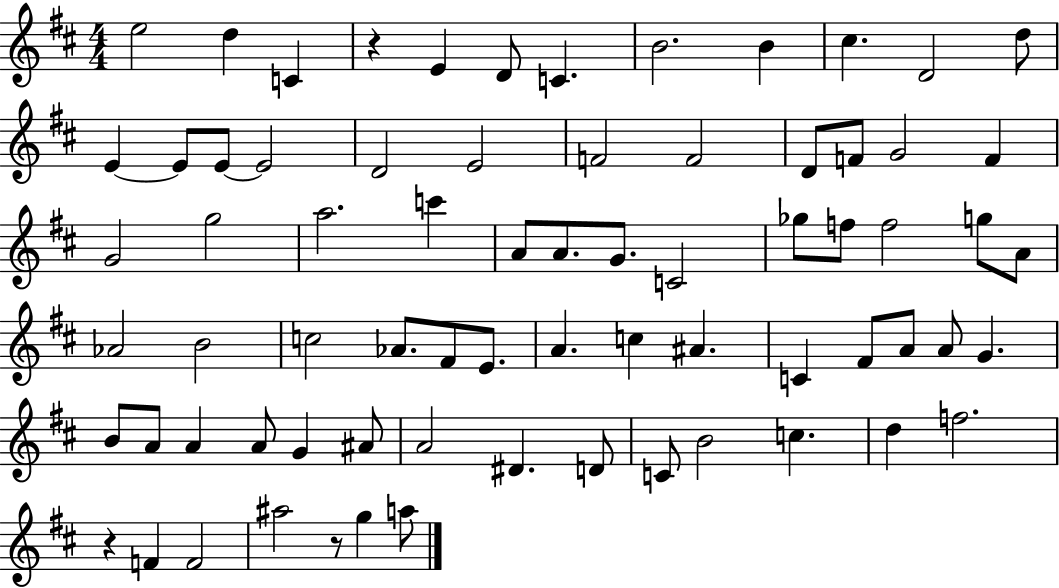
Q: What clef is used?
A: treble